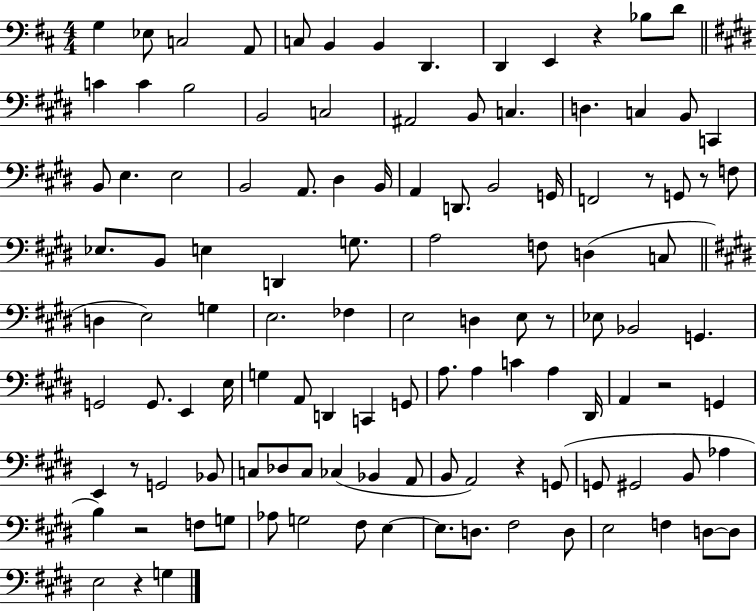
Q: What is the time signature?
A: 4/4